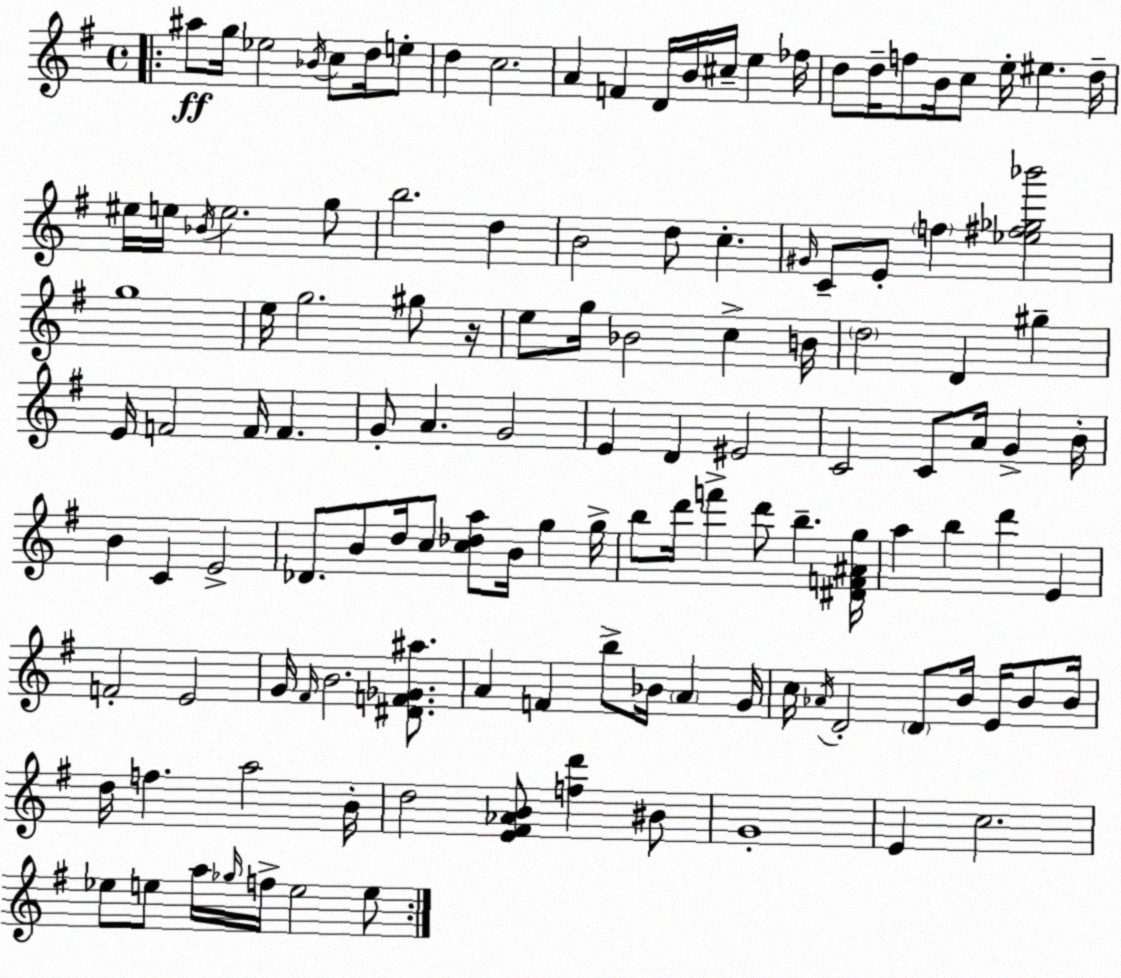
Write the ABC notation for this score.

X:1
T:
M:C
L:1/8
K:G
|: !ff!^a g/2 _e4 {/_B/2} c d/2 .=e | d2 c6 | A2 =F2 D/2 B/2 !tenuto!^c/2 e2 _f/2 | d !tenuto!d/2 =f B/2 c .e/2 ^e3 !tenuto!d/2 |
^e/2 =e/2 {/_B/2} =e6 g | b6 d2 | B4 d .c3 | {^G/2} !tenuto!C .E =f2 [_e^f_g_b']4 |
g8 | e/2 g6 ^g z/2 | e g/2 _B4 !accent!c2 =B/2 | d4 D2 !tenuto!^g2 |
E/2 =F4 =F/2 =F3 | .G A3 G4 | E2 D2 ^E4 | C4 C A/2 !accent!G2 .B/2 |
B2 C2 !accent!E4 | _D3/2 B =d/2 c [c_da] B/2 g2 !accent!g/2 | b d'/2 !accent!=f'2 d' !tenuto!b3 [^D=F^Ag]/2 | a2 b2 d'2 E2 |
.=F4 E4 | G/2 {F/2} B6 [^D=F_G^a]3/2 | A2 =F2 !accent!b _B/2 A2 G/2 | c/2 {/_A/2} .D4 D B/2 E/2 B B/2 |
d/2 =f3 a4 .B/2 | d4 [EF_AB] [=fd']2 ^B | .G8 | E2 c6 |
_e =e a/2 {_g/2} !accent!=f/2 =e4 =e :|